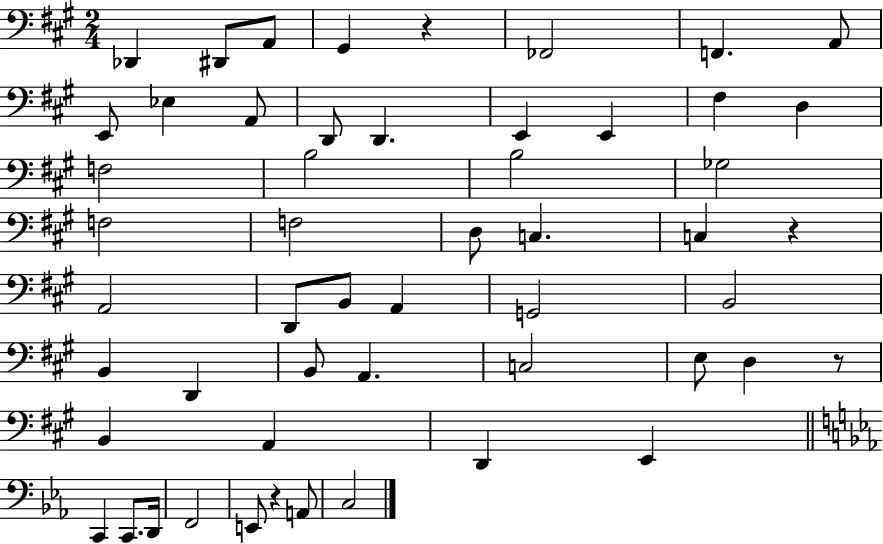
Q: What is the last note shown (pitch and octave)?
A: C3